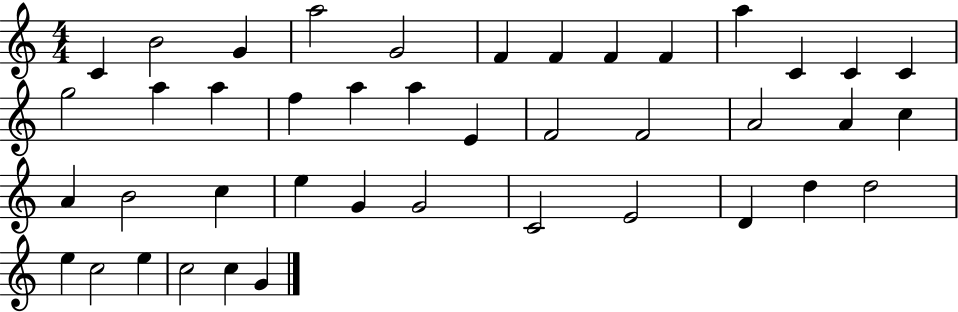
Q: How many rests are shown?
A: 0